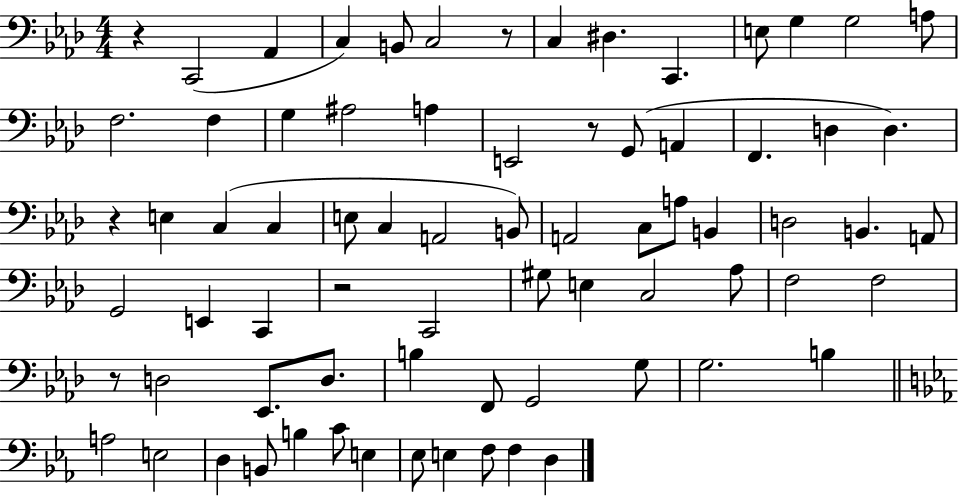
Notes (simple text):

R/q C2/h Ab2/q C3/q B2/e C3/h R/e C3/q D#3/q. C2/q. E3/e G3/q G3/h A3/e F3/h. F3/q G3/q A#3/h A3/q E2/h R/e G2/e A2/q F2/q. D3/q D3/q. R/q E3/q C3/q C3/q E3/e C3/q A2/h B2/e A2/h C3/e A3/e B2/q D3/h B2/q. A2/e G2/h E2/q C2/q R/h C2/h G#3/e E3/q C3/h Ab3/e F3/h F3/h R/e D3/h Eb2/e. D3/e. B3/q F2/e G2/h G3/e G3/h. B3/q A3/h E3/h D3/q B2/e B3/q C4/e E3/q Eb3/e E3/q F3/e F3/q D3/q